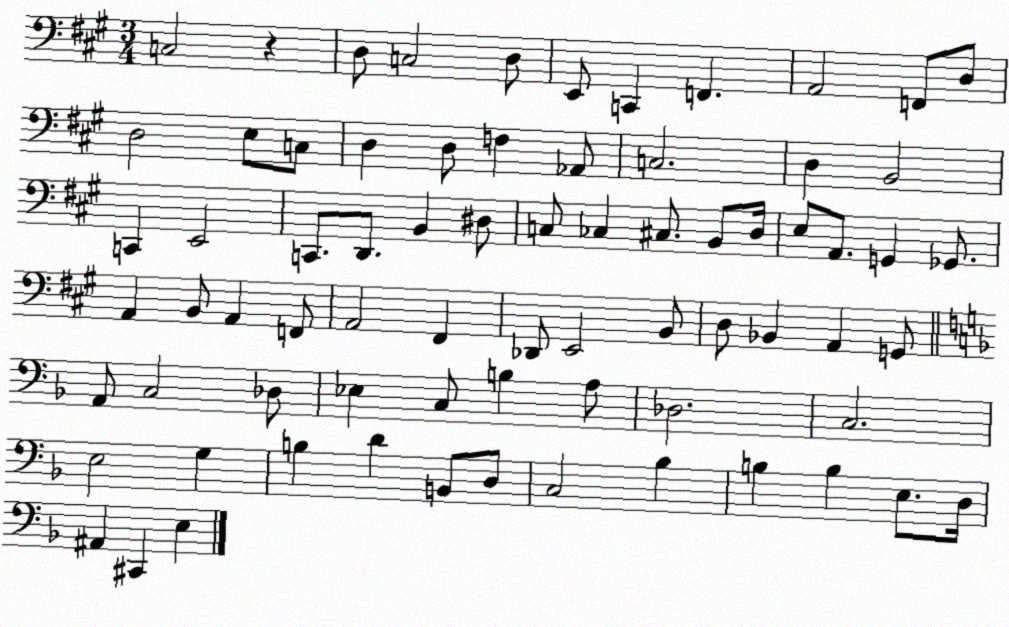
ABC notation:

X:1
T:
M:3/4
L:1/8
K:A clef=bass
=C,4 z2 | D, =C,4 D, | E,, =C,,2 =F,,3 | A,,4 =F,, D, |
D,4 E, =C, | D,2 D, =F,2 _A,, | =C,6 | D,2 B,,4 |
=C,,2 E,,4 | =C,,3/2 D,,3/2 B,,2 ^D, | =C, _C,2 ^C,3/2 B,, D,/2 | E, A,,3/2 =G,,2 _G,,3/2 |
A,,2 B,, A,,2 =F,, | A,,4 F,,2 | _D,, E,,4 B,, | D, _B,,2 A,,2 =G,, ||
K:Dm clef=bass
A,, C,4 _D, | _E,2 C, =B,2 A, | _D,6 | C,6 |
E,4 G,2 | =B,2 D2 =B,, D, | C,4 B,2 | =B,2 =B,2 E,3/2 D,/2 |
^A,,2 ^C,,2 E,2 |]